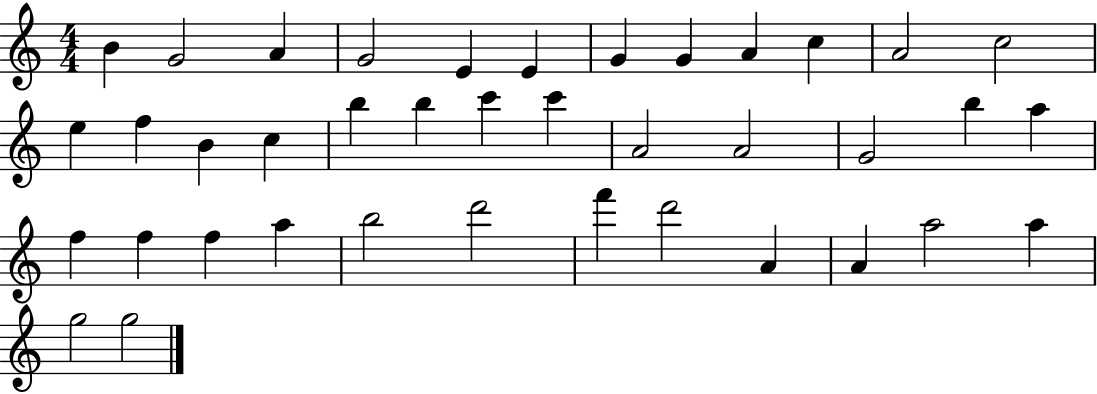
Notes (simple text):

B4/q G4/h A4/q G4/h E4/q E4/q G4/q G4/q A4/q C5/q A4/h C5/h E5/q F5/q B4/q C5/q B5/q B5/q C6/q C6/q A4/h A4/h G4/h B5/q A5/q F5/q F5/q F5/q A5/q B5/h D6/h F6/q D6/h A4/q A4/q A5/h A5/q G5/h G5/h